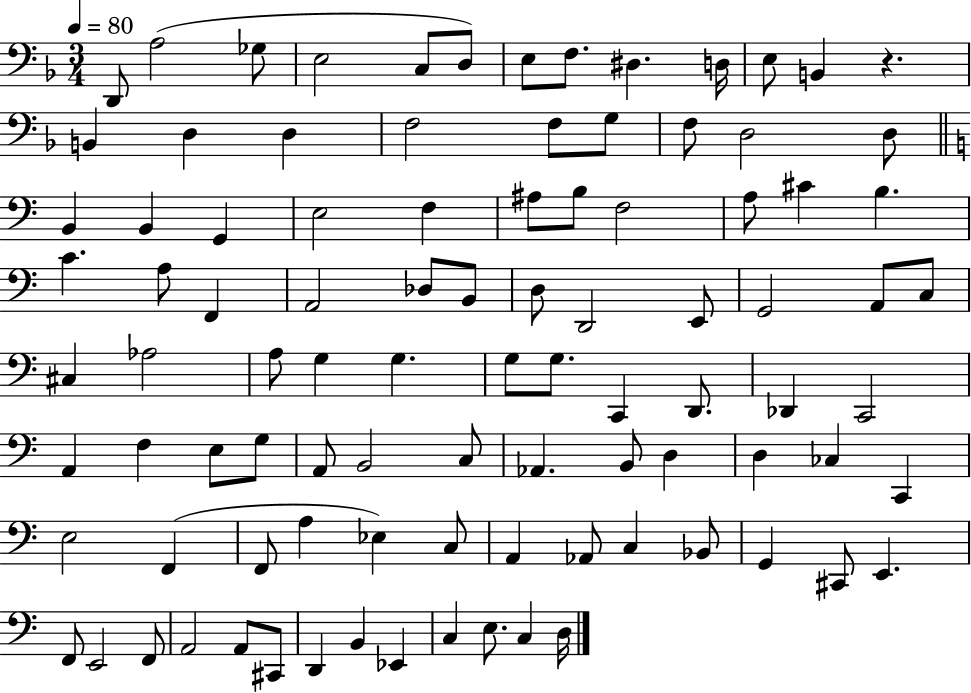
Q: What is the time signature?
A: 3/4